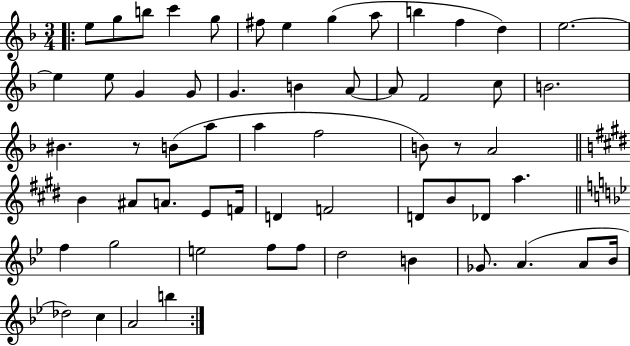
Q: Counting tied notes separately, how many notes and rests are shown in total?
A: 59